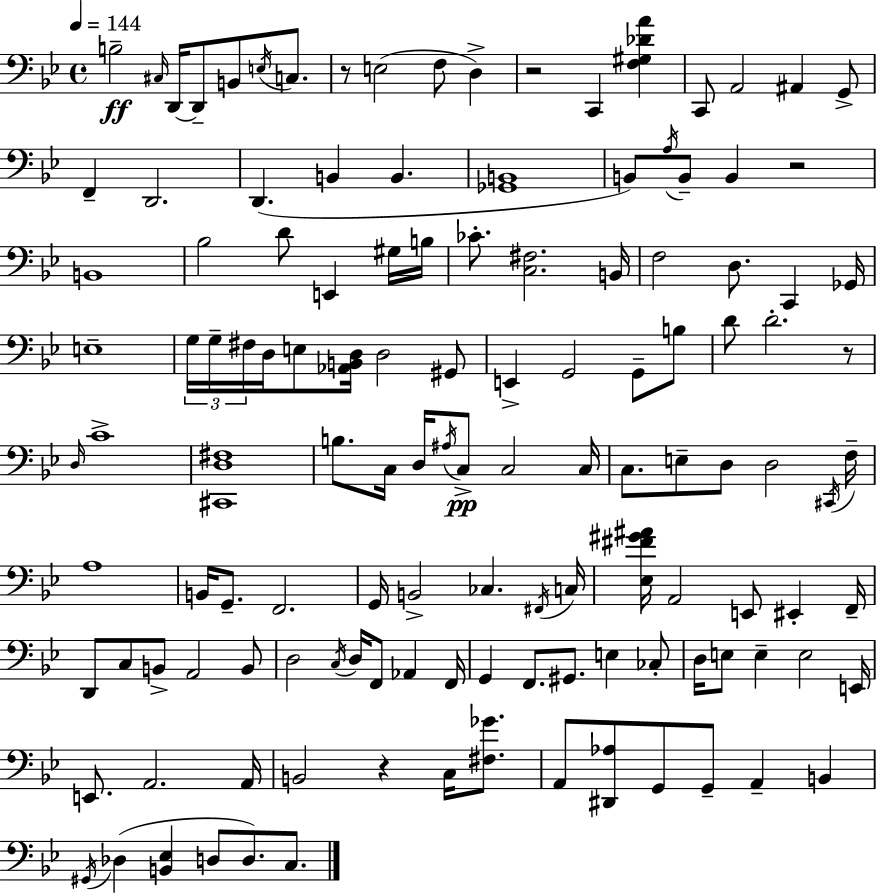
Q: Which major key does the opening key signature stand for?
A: Bb major